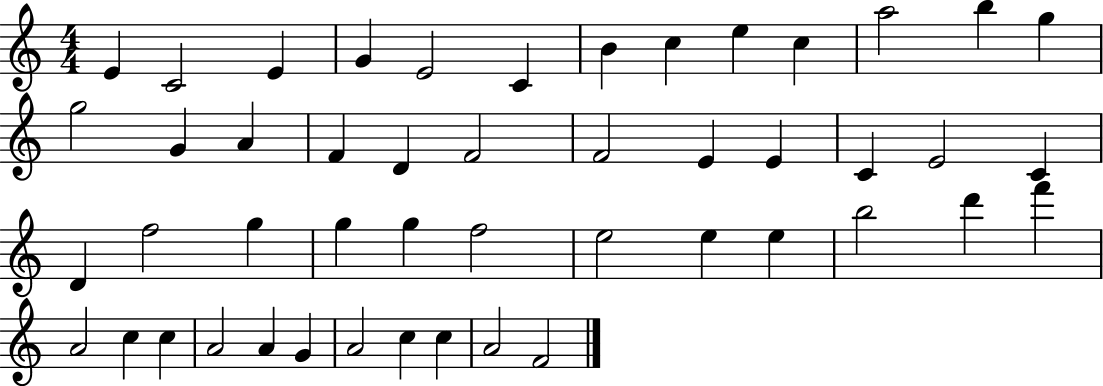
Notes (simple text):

E4/q C4/h E4/q G4/q E4/h C4/q B4/q C5/q E5/q C5/q A5/h B5/q G5/q G5/h G4/q A4/q F4/q D4/q F4/h F4/h E4/q E4/q C4/q E4/h C4/q D4/q F5/h G5/q G5/q G5/q F5/h E5/h E5/q E5/q B5/h D6/q F6/q A4/h C5/q C5/q A4/h A4/q G4/q A4/h C5/q C5/q A4/h F4/h